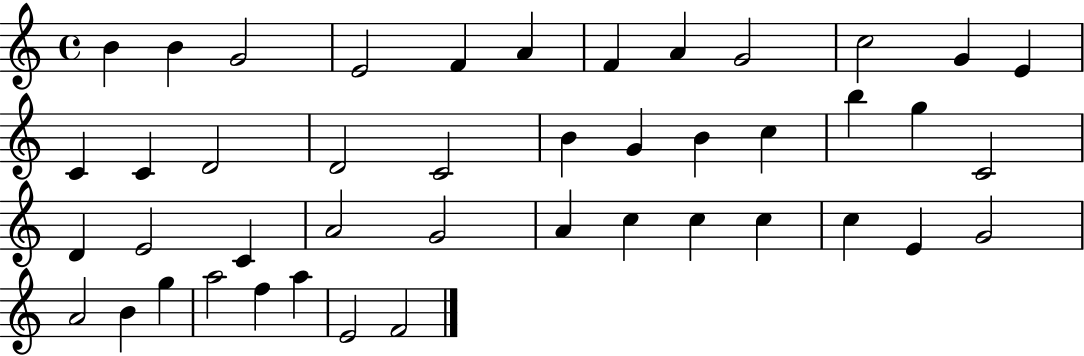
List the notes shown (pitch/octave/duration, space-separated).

B4/q B4/q G4/h E4/h F4/q A4/q F4/q A4/q G4/h C5/h G4/q E4/q C4/q C4/q D4/h D4/h C4/h B4/q G4/q B4/q C5/q B5/q G5/q C4/h D4/q E4/h C4/q A4/h G4/h A4/q C5/q C5/q C5/q C5/q E4/q G4/h A4/h B4/q G5/q A5/h F5/q A5/q E4/h F4/h